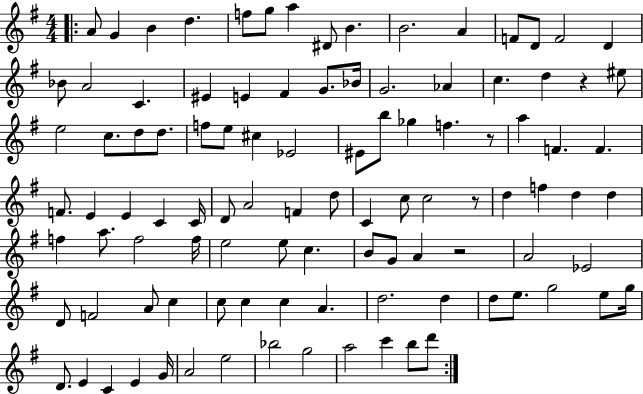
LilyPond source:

{
  \clef treble
  \numericTimeSignature
  \time 4/4
  \key g \major
  \repeat volta 2 { \bar ".|:" a'8 g'4 b'4 d''4. | f''8 g''8 a''4 dis'8 b'4. | b'2. a'4 | f'8 d'8 f'2 d'4 | \break bes'8 a'2 c'4. | eis'4 e'4 fis'4 g'8. bes'16 | g'2. aes'4 | c''4. d''4 r4 eis''8 | \break e''2 c''8. d''8 d''8. | f''8 e''8 cis''4 ees'2 | eis'8 b''8 ges''4 f''4. r8 | a''4 f'4. f'4. | \break f'8. e'4 e'4 c'4 c'16 | d'8 a'2 f'4 d''8 | c'4 c''8 c''2 r8 | d''4 f''4 d''4 d''4 | \break f''4 a''8. f''2 f''16 | e''2 e''8 c''4. | b'8 g'8 a'4 r2 | a'2 ees'2 | \break d'8 f'2 a'8 c''4 | c''8 c''4 c''4 a'4. | d''2. d''4 | d''8 e''8. g''2 e''8 g''16 | \break d'8. e'4 c'4 e'4 g'16 | a'2 e''2 | bes''2 g''2 | a''2 c'''4 b''8 d'''8 | \break }
}